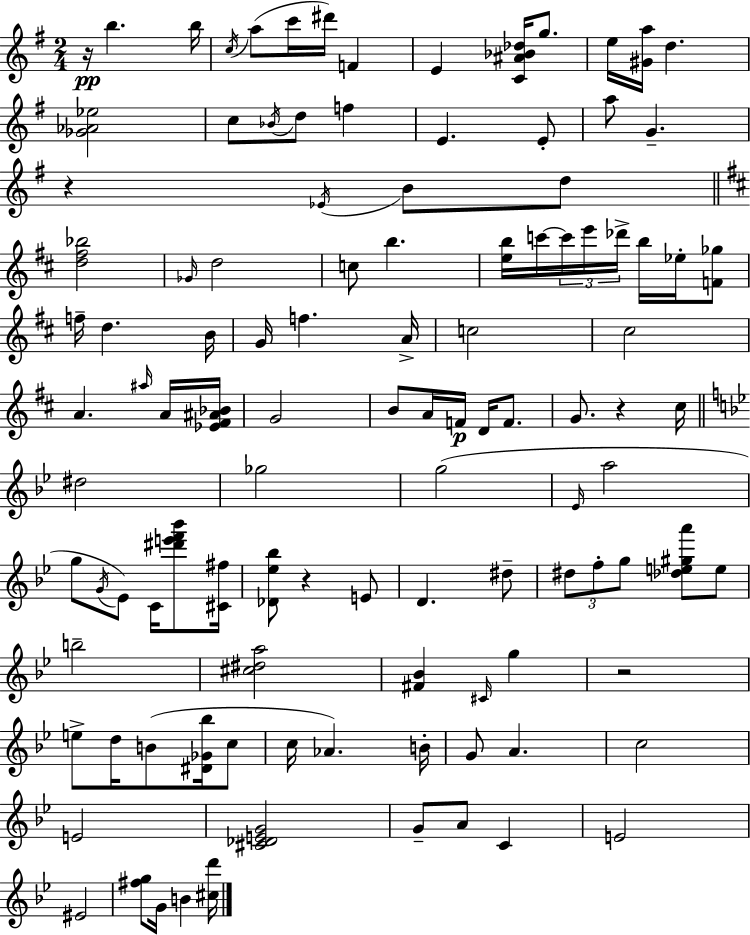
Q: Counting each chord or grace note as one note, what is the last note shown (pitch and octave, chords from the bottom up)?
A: [C#5,D6]